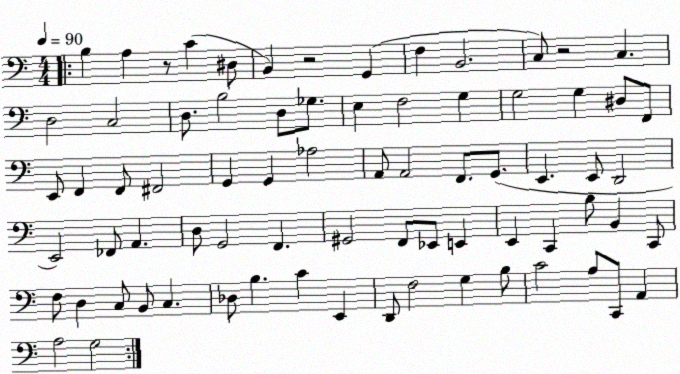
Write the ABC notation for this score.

X:1
T:
M:4/4
L:1/8
Q:1/4=90
K:C clef=bass
|: B,2 A,2 z (C2 ^D, | B,,2) z4 (G,,2 | F,2 B,,6 | C,) z4 C,3 |
D,4 C,4 | D,3/2 B,4 D, _G,3/2 | E,2 F,4 G,2 | G,4 G,2 ^D, F,, |
E,, F,,2 F,, ^F,,4 | G,,2 G,,2 _A,4 | A,, A,,4 F,,3/2 (G,,3/2 | E,,3 E,, D,,4 |
E,,4) _F,, A,,3 | D, G,,4 F,,3 | ^G,,4 F,, _E,, =E,,2 | E,,2 C,,2 B, B,,2 C,, |
F, D,2 C, B,, C,3 | _D, B,3 C2 E,,2 | D,, F,4 G,2 B, | C4 A, C,, A,,2 |
A,4 G,4 :|